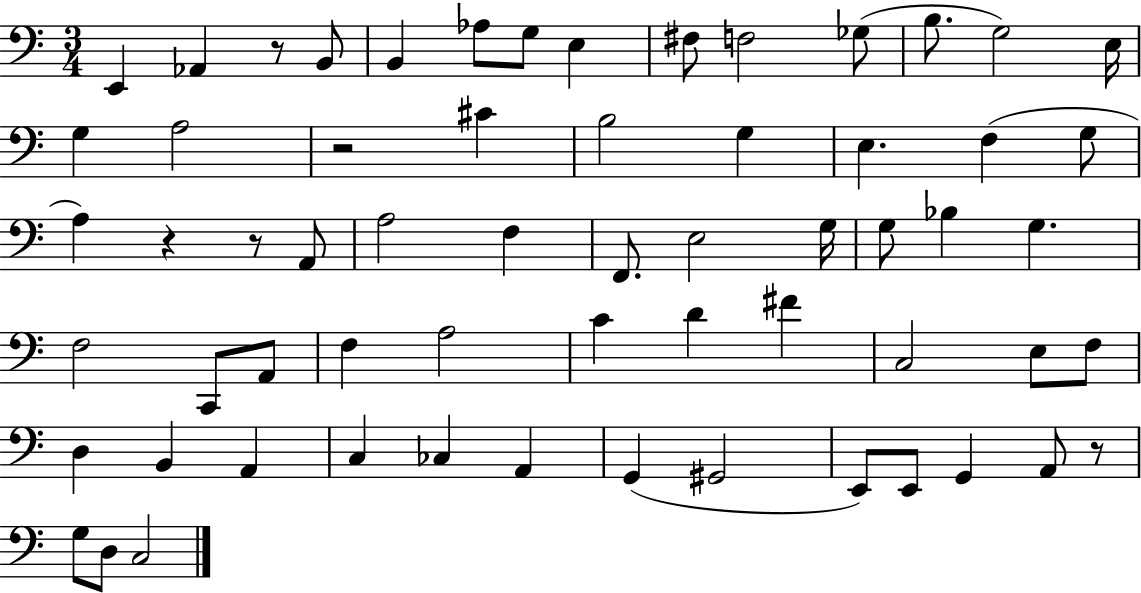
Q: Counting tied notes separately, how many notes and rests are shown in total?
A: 62